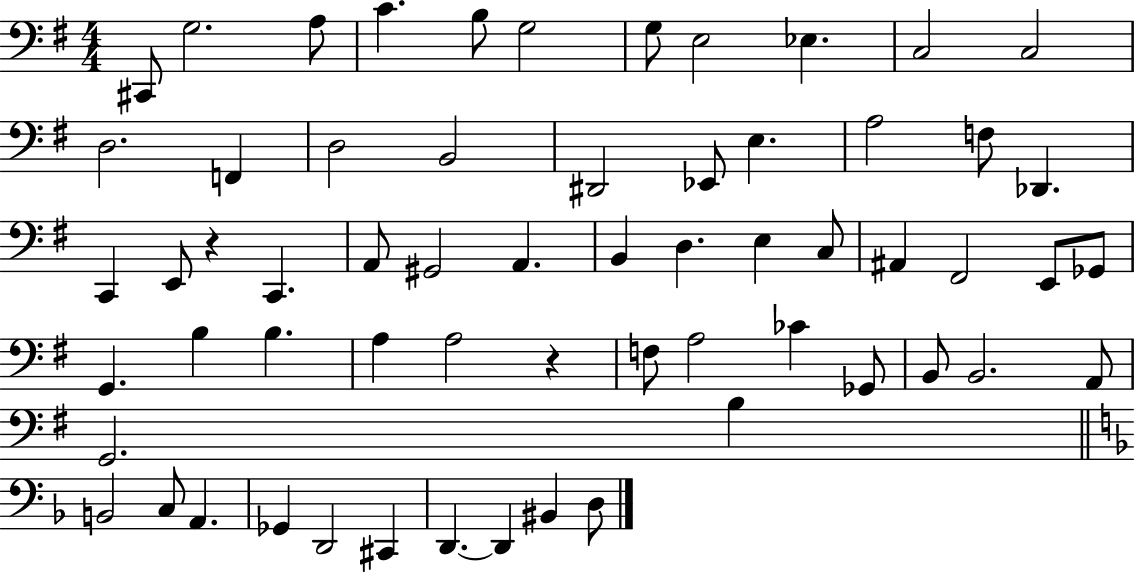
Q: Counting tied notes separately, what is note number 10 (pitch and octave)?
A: C3